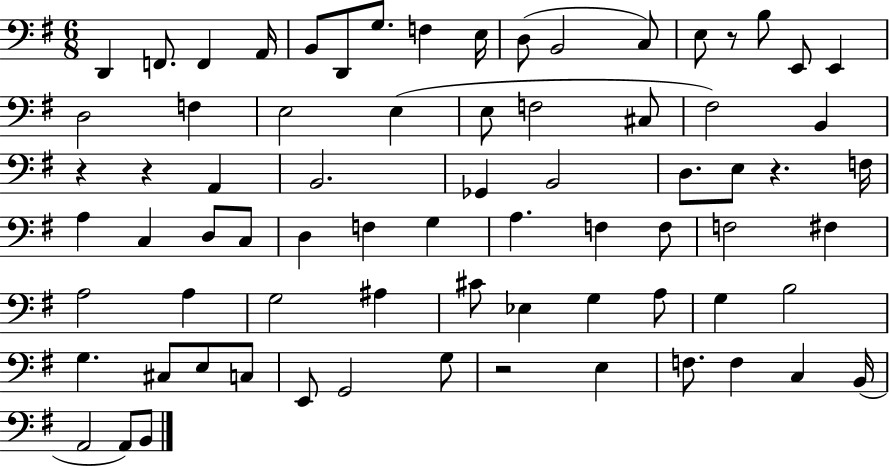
X:1
T:
M:6/8
L:1/8
K:G clef=bass
D,,2 =F,,3/2 =F,,2 A,,/2 | B,, D,, G,3/2 =F,2 E,/2 | (D, B,,4 C,) | E, z B, E,, E,,2 |
D,4 =F,2 | E,4 (E,2 | E, =F,4 ^C, | F,4) B,,2 |
z2 z2 A,,2 | B,,6 | _G,,2 B,,4 | D,3/2 E, z3 =F,/2 |
A,2 C,2 D, C, | D,2 =F,2 G,2 | A,3 =F,2 =F, | =F,4 ^F,2 |
A,4 A,2 | G,4 ^A,2 | ^C _E,2 G,2 A, | G,2 B,4 |
G,3 ^C, E, =C, | E,, G,,4 G, | z4 E,2 | =F,3/2 =F,2 C,2 (B,,/2 |
A,,4 A,,) B,, |]